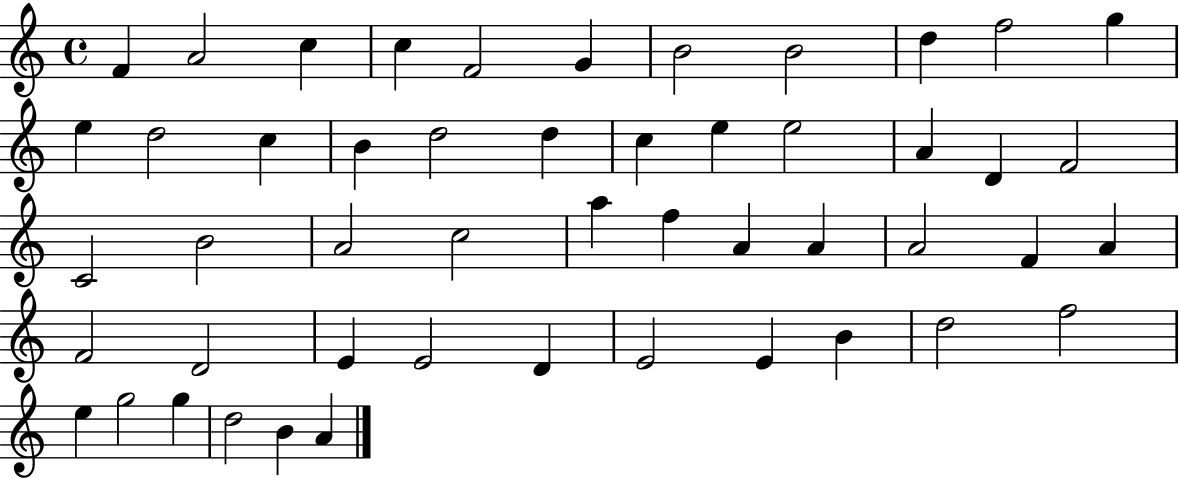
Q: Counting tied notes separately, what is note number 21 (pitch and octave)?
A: A4